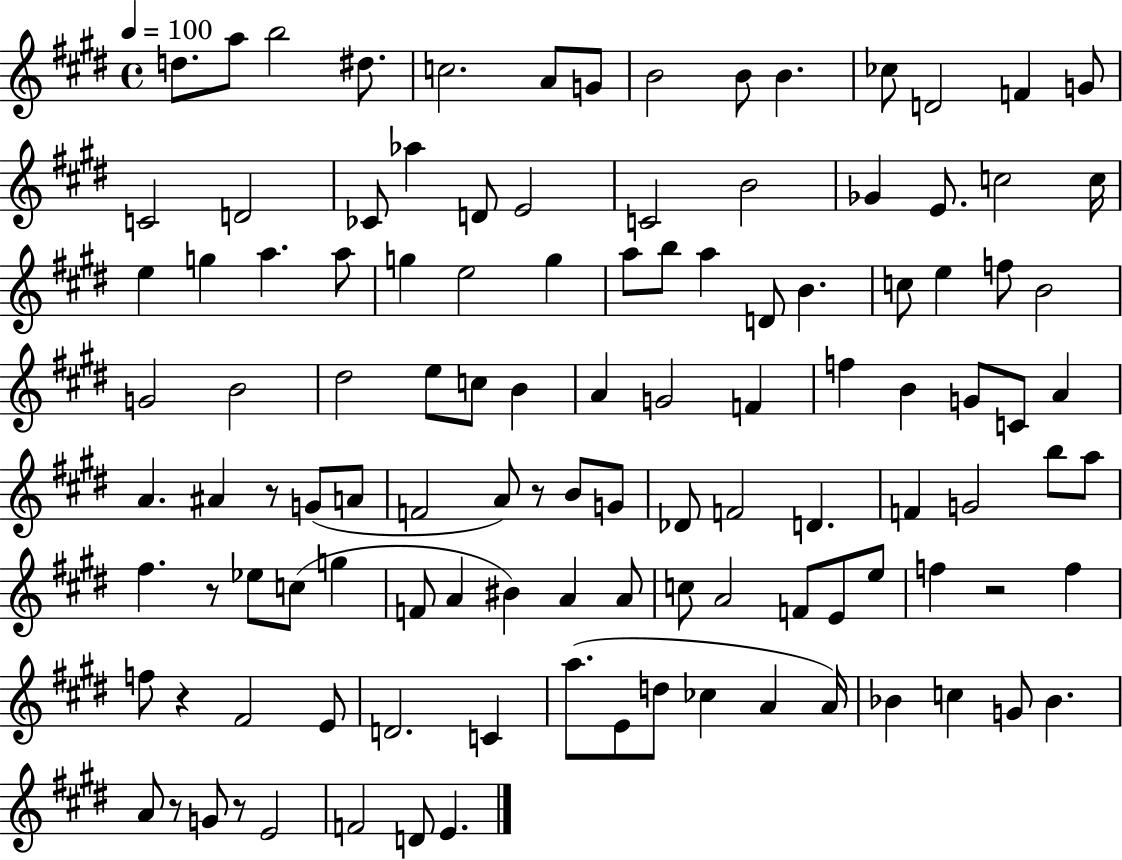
X:1
T:
M:C
L:1/8
Q:1/4=100
K:E
=d3/2 a b4 ^d3/2 | =c6 A =G | B4 B B3 | _c =D4 =F2 =G |
=C4 =D4 | _C _a2 =D E4 | =C4 B4 | _G2 E3/2 =c4 =c/2 |
e2 =g2 a3 a | =g2 e4 =g2 | a b a2 =D B3 | =c e2 =f B4 |
=G4 B4 | d4 e =c B2 | A2 =G4 =F2 | =f2 B2 =G =C A2 |
A3 ^A2 z (=G =A | =F4 A) z B =G | _D =F4 =D3 | =F2 =G4 b a |
f3 z _e (=c =g2 | =F A2 ^B2) A2 A | =c A4 =F E e | =f2 z4 =f2 |
=f z2 ^F4 E | =D6 =C2 | (a3/2 E =d _c2 A2 A/2) | _B2 =c2 =G _B3 |
A z =G z E4 | =F4 =D E3 |]